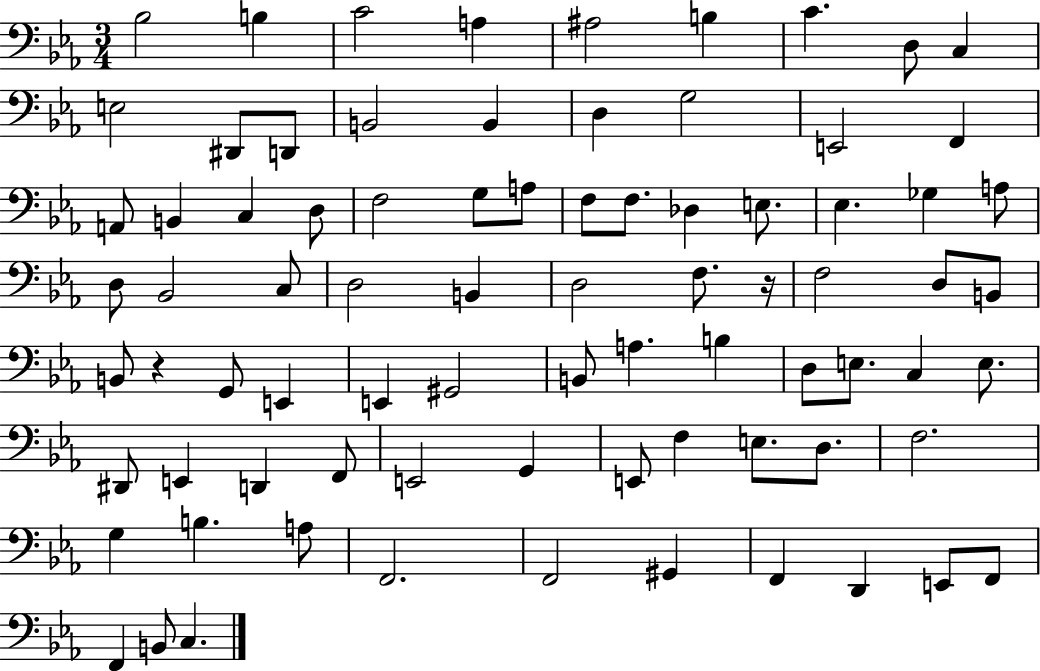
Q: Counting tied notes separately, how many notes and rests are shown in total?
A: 80